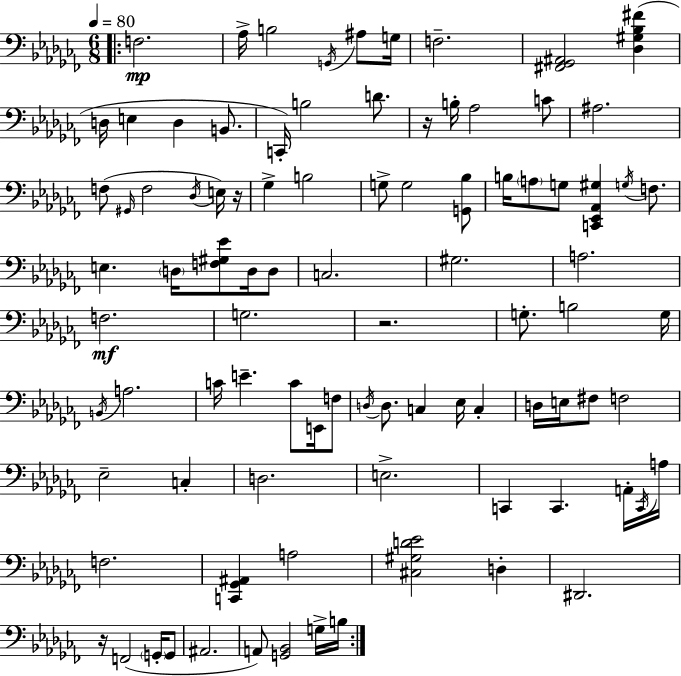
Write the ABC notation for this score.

X:1
T:
M:6/8
L:1/8
Q:1/4=80
K:Abm clef=bass
|: !mp!=F,6 | !accent!A,/2 =B,4 {/=G,,/2} ^A, =G,/2 | !tenuto!=F,6 | [^F,,G,,^A,,]4 ([D,^G,B,^F]2 |
=D,/2 =E,2 =D,2 =B,,3/2 | .=C,,/2) =B,4 =D3/2 | z/2 .=B,/2 A,4 =C | ^A,6 |
(=F, {^G,,/2} =F,4 {/D,/2} =E,/2) z/2 | !accent!G,2 =B,4 | !accent!=G, =G,4 [=G,,B,] | =B,/2 =A, =G, [=C,,E,,_A,,^G,]2 {/=G,/2} =F,3/2 |
=E,3 =D,/2 [=F,^G,_E] =D,/2 =D, | =C,6 | ^G,6 | =A,6 |
!mf!=F,6 | =G,6 | z6 | .=G,3/2 =B,4 =G,/2 |
{/=B,,/2} =A,6 | =C/2 !tenuto!=E3 =C =E,,/2 =F, | {/=D,/2} =D,3/2 =C,2 E,/2 .=C,2 | =D,/2 =E,/2 ^F, =F,4 |
!tenuto!E,4 .=C,2 | =D,6 | !accent!=E,6 | =C,,2 =C,,3 .=A,,/2 {/=C,,/2} =A,/2 |
=F,6 | [=C,,G,,^A,,]2 =A,4 | [^C,^G,=DE]4 .=D,2 | ^D,,6 |
z/2 (=F,,4 .=G,,/2 =G,, | ^A,,6 | =A,,) [=G,,B,,]4 !accent!=G,/2 =B,/2 :|